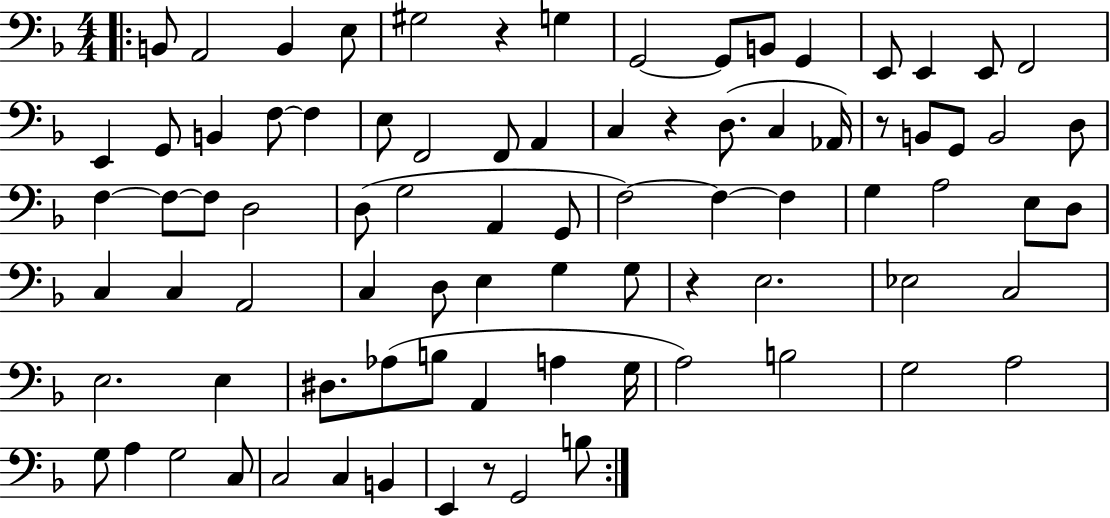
B2/e A2/h B2/q E3/e G#3/h R/q G3/q G2/h G2/e B2/e G2/q E2/e E2/q E2/e F2/h E2/q G2/e B2/q F3/e F3/q E3/e F2/h F2/e A2/q C3/q R/q D3/e. C3/q Ab2/s R/e B2/e G2/e B2/h D3/e F3/q F3/e F3/e D3/h D3/e G3/h A2/q G2/e F3/h F3/q F3/q G3/q A3/h E3/e D3/e C3/q C3/q A2/h C3/q D3/e E3/q G3/q G3/e R/q E3/h. Eb3/h C3/h E3/h. E3/q D#3/e. Ab3/e B3/e A2/q A3/q G3/s A3/h B3/h G3/h A3/h G3/e A3/q G3/h C3/e C3/h C3/q B2/q E2/q R/e G2/h B3/e